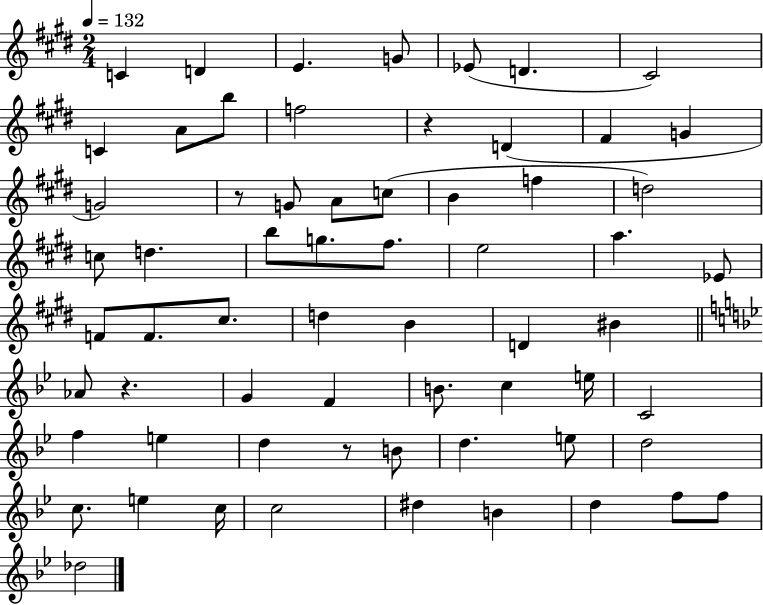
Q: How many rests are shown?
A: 4